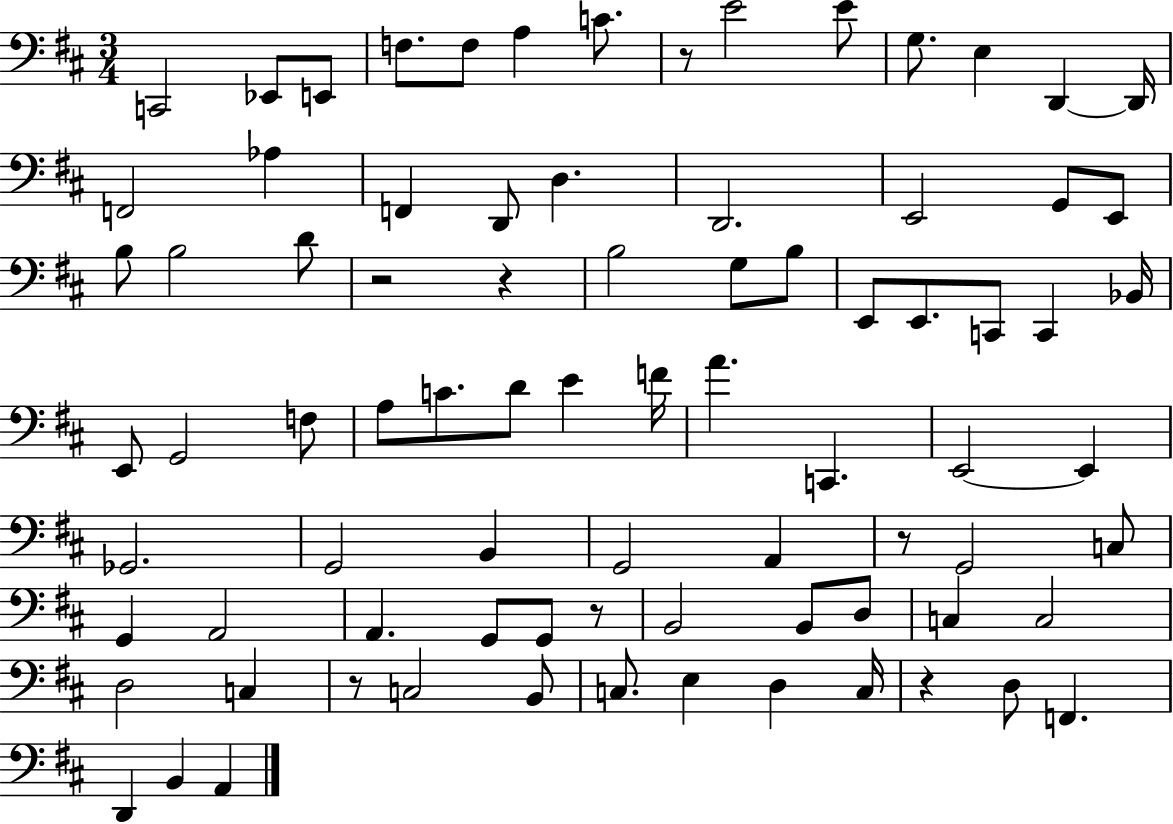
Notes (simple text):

C2/h Eb2/e E2/e F3/e. F3/e A3/q C4/e. R/e E4/h E4/e G3/e. E3/q D2/q D2/s F2/h Ab3/q F2/q D2/e D3/q. D2/h. E2/h G2/e E2/e B3/e B3/h D4/e R/h R/q B3/h G3/e B3/e E2/e E2/e. C2/e C2/q Bb2/s E2/e G2/h F3/e A3/e C4/e. D4/e E4/q F4/s A4/q. C2/q. E2/h E2/q Gb2/h. G2/h B2/q G2/h A2/q R/e G2/h C3/e G2/q A2/h A2/q. G2/e G2/e R/e B2/h B2/e D3/e C3/q C3/h D3/h C3/q R/e C3/h B2/e C3/e. E3/q D3/q C3/s R/q D3/e F2/q. D2/q B2/q A2/q